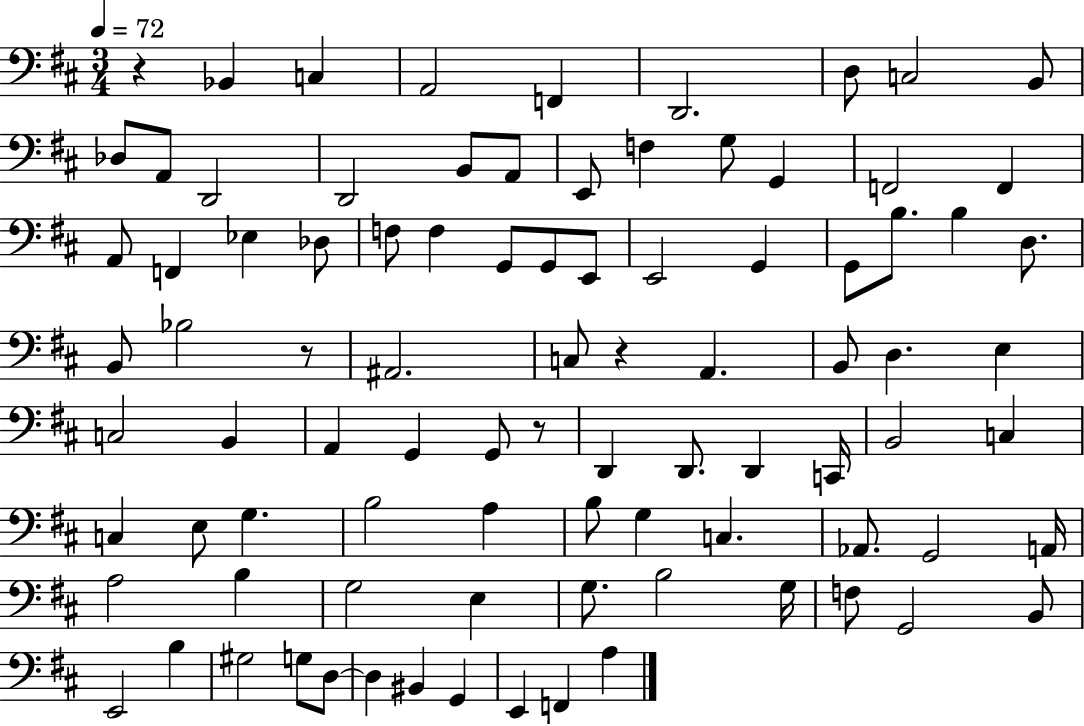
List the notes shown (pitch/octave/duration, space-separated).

R/q Bb2/q C3/q A2/h F2/q D2/h. D3/e C3/h B2/e Db3/e A2/e D2/h D2/h B2/e A2/e E2/e F3/q G3/e G2/q F2/h F2/q A2/e F2/q Eb3/q Db3/e F3/e F3/q G2/e G2/e E2/e E2/h G2/q G2/e B3/e. B3/q D3/e. B2/e Bb3/h R/e A#2/h. C3/e R/q A2/q. B2/e D3/q. E3/q C3/h B2/q A2/q G2/q G2/e R/e D2/q D2/e. D2/q C2/s B2/h C3/q C3/q E3/e G3/q. B3/h A3/q B3/e G3/q C3/q. Ab2/e. G2/h A2/s A3/h B3/q G3/h E3/q G3/e. B3/h G3/s F3/e G2/h B2/e E2/h B3/q G#3/h G3/e D3/e D3/q B#2/q G2/q E2/q F2/q A3/q